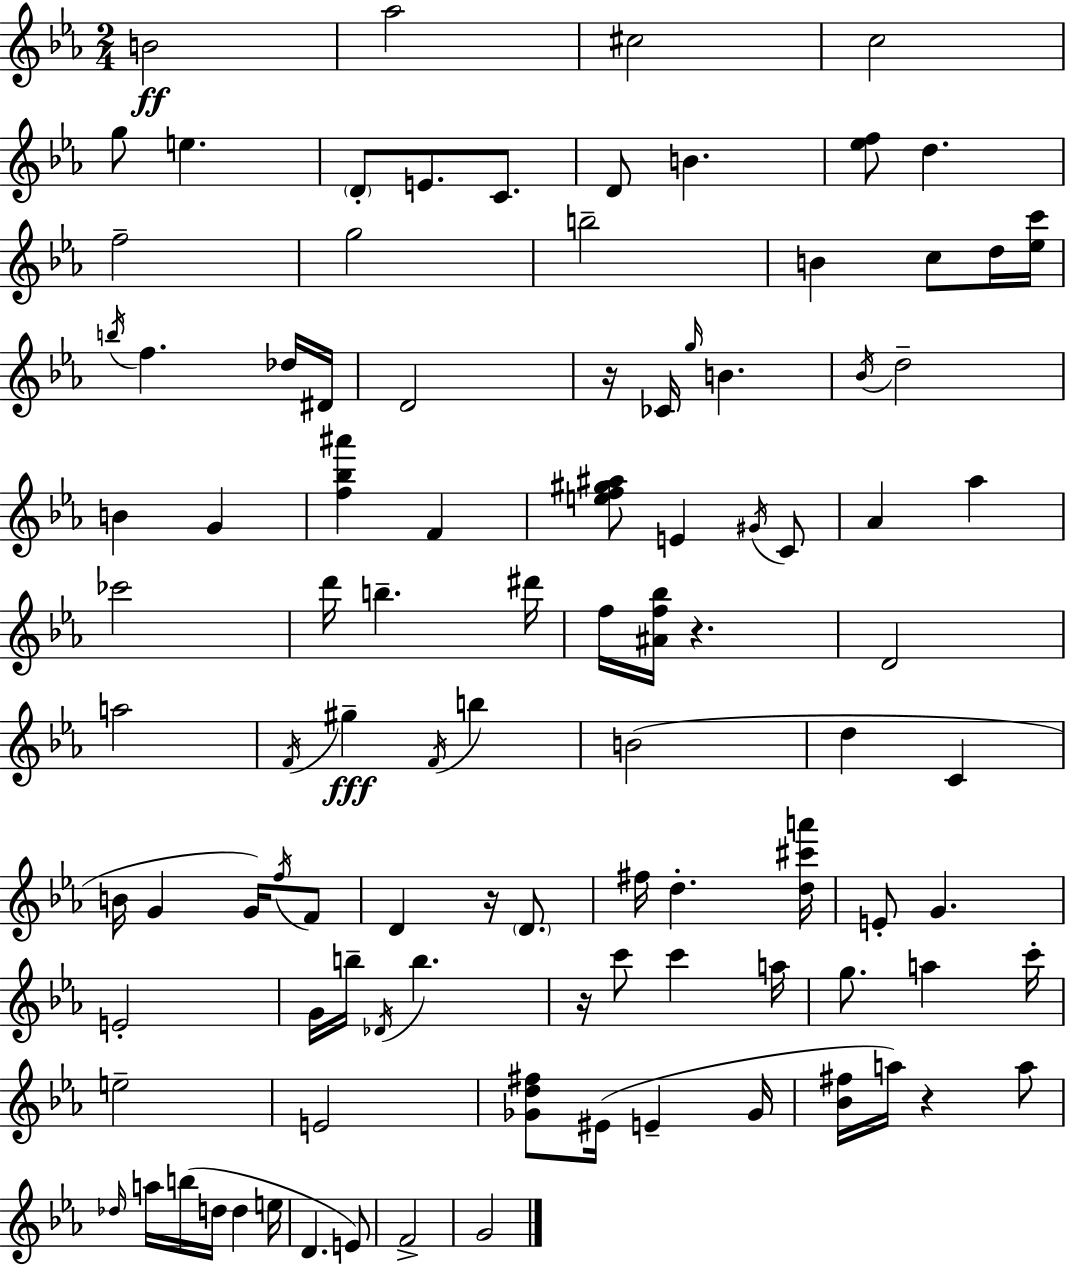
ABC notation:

X:1
T:
M:2/4
L:1/8
K:Cm
!ff!=B4 | a4 | ^c4 | c4 |
g =e3 | .D =E3/2 C3/2 | D =B3 | [ef] d3 |
!tenuto!f4 | g4 | !tenuto!=b4 | =B2 c d/2 [ec']/2 |
{/=b/2} f3 _d/2 ^D/2 | D4 | z/2 _C/2 {g/2} =B3 | {/B/2} !tenuto!d4 |
=B2 G2 | [fb^a']2 F2 | [=ef^g^a] =E2 {/^G/2} C | A2 a2 |
_c'4 | d'/2 !tenuto!=b3 ^d'/2 | f/2 [^Afb]/2 z3 | D4 |
=a4 | {/F/2} !fff!!tenuto!^g2 {/F/2} =b2 | (=B4 | d2 C2 |
=B/2 G2 G/2) {/f/2} F | D2 z/2 D3/2 | ^f/2 .d3 [d^c'=a']/2 | .=E G3 |
.=E4 | G/2 !tenuto!=b/2 {/_D/2} =b3 | z/2 c' c'2 =a/2 | g3/2 =a2 .c'/2 |
!tenuto!=e4 | =E4 | [_Gd^f] (^E/2 !tenuto!=E2 _G/2 | [B^f]/2 =a/2) z2 =a |
{_d/2} =a/2 (=b/2 =d/2 =d2 =e/2 | D3 =E) | !accent!F4 | G4 |]